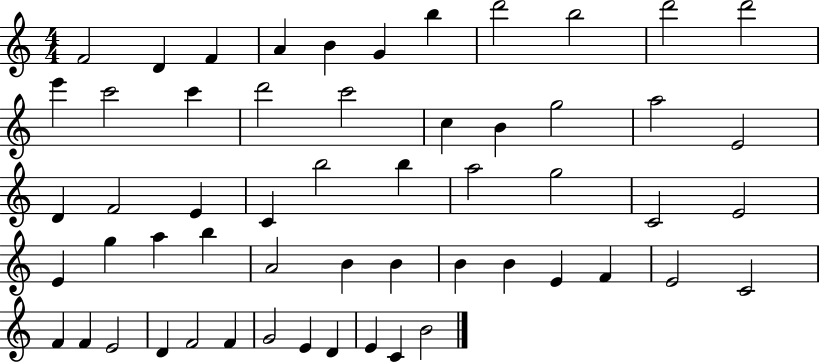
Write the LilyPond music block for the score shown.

{
  \clef treble
  \numericTimeSignature
  \time 4/4
  \key c \major
  f'2 d'4 f'4 | a'4 b'4 g'4 b''4 | d'''2 b''2 | d'''2 d'''2 | \break e'''4 c'''2 c'''4 | d'''2 c'''2 | c''4 b'4 g''2 | a''2 e'2 | \break d'4 f'2 e'4 | c'4 b''2 b''4 | a''2 g''2 | c'2 e'2 | \break e'4 g''4 a''4 b''4 | a'2 b'4 b'4 | b'4 b'4 e'4 f'4 | e'2 c'2 | \break f'4 f'4 e'2 | d'4 f'2 f'4 | g'2 e'4 d'4 | e'4 c'4 b'2 | \break \bar "|."
}